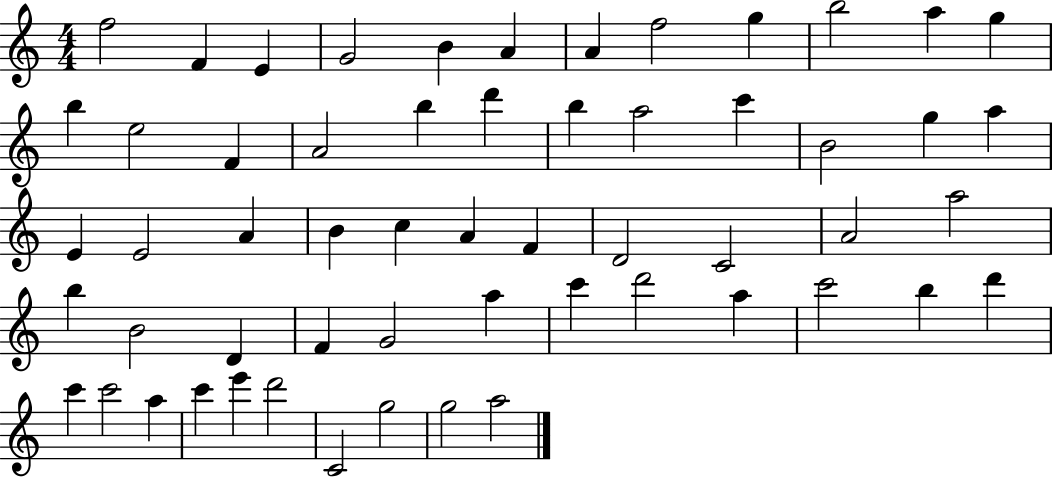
{
  \clef treble
  \numericTimeSignature
  \time 4/4
  \key c \major
  f''2 f'4 e'4 | g'2 b'4 a'4 | a'4 f''2 g''4 | b''2 a''4 g''4 | \break b''4 e''2 f'4 | a'2 b''4 d'''4 | b''4 a''2 c'''4 | b'2 g''4 a''4 | \break e'4 e'2 a'4 | b'4 c''4 a'4 f'4 | d'2 c'2 | a'2 a''2 | \break b''4 b'2 d'4 | f'4 g'2 a''4 | c'''4 d'''2 a''4 | c'''2 b''4 d'''4 | \break c'''4 c'''2 a''4 | c'''4 e'''4 d'''2 | c'2 g''2 | g''2 a''2 | \break \bar "|."
}